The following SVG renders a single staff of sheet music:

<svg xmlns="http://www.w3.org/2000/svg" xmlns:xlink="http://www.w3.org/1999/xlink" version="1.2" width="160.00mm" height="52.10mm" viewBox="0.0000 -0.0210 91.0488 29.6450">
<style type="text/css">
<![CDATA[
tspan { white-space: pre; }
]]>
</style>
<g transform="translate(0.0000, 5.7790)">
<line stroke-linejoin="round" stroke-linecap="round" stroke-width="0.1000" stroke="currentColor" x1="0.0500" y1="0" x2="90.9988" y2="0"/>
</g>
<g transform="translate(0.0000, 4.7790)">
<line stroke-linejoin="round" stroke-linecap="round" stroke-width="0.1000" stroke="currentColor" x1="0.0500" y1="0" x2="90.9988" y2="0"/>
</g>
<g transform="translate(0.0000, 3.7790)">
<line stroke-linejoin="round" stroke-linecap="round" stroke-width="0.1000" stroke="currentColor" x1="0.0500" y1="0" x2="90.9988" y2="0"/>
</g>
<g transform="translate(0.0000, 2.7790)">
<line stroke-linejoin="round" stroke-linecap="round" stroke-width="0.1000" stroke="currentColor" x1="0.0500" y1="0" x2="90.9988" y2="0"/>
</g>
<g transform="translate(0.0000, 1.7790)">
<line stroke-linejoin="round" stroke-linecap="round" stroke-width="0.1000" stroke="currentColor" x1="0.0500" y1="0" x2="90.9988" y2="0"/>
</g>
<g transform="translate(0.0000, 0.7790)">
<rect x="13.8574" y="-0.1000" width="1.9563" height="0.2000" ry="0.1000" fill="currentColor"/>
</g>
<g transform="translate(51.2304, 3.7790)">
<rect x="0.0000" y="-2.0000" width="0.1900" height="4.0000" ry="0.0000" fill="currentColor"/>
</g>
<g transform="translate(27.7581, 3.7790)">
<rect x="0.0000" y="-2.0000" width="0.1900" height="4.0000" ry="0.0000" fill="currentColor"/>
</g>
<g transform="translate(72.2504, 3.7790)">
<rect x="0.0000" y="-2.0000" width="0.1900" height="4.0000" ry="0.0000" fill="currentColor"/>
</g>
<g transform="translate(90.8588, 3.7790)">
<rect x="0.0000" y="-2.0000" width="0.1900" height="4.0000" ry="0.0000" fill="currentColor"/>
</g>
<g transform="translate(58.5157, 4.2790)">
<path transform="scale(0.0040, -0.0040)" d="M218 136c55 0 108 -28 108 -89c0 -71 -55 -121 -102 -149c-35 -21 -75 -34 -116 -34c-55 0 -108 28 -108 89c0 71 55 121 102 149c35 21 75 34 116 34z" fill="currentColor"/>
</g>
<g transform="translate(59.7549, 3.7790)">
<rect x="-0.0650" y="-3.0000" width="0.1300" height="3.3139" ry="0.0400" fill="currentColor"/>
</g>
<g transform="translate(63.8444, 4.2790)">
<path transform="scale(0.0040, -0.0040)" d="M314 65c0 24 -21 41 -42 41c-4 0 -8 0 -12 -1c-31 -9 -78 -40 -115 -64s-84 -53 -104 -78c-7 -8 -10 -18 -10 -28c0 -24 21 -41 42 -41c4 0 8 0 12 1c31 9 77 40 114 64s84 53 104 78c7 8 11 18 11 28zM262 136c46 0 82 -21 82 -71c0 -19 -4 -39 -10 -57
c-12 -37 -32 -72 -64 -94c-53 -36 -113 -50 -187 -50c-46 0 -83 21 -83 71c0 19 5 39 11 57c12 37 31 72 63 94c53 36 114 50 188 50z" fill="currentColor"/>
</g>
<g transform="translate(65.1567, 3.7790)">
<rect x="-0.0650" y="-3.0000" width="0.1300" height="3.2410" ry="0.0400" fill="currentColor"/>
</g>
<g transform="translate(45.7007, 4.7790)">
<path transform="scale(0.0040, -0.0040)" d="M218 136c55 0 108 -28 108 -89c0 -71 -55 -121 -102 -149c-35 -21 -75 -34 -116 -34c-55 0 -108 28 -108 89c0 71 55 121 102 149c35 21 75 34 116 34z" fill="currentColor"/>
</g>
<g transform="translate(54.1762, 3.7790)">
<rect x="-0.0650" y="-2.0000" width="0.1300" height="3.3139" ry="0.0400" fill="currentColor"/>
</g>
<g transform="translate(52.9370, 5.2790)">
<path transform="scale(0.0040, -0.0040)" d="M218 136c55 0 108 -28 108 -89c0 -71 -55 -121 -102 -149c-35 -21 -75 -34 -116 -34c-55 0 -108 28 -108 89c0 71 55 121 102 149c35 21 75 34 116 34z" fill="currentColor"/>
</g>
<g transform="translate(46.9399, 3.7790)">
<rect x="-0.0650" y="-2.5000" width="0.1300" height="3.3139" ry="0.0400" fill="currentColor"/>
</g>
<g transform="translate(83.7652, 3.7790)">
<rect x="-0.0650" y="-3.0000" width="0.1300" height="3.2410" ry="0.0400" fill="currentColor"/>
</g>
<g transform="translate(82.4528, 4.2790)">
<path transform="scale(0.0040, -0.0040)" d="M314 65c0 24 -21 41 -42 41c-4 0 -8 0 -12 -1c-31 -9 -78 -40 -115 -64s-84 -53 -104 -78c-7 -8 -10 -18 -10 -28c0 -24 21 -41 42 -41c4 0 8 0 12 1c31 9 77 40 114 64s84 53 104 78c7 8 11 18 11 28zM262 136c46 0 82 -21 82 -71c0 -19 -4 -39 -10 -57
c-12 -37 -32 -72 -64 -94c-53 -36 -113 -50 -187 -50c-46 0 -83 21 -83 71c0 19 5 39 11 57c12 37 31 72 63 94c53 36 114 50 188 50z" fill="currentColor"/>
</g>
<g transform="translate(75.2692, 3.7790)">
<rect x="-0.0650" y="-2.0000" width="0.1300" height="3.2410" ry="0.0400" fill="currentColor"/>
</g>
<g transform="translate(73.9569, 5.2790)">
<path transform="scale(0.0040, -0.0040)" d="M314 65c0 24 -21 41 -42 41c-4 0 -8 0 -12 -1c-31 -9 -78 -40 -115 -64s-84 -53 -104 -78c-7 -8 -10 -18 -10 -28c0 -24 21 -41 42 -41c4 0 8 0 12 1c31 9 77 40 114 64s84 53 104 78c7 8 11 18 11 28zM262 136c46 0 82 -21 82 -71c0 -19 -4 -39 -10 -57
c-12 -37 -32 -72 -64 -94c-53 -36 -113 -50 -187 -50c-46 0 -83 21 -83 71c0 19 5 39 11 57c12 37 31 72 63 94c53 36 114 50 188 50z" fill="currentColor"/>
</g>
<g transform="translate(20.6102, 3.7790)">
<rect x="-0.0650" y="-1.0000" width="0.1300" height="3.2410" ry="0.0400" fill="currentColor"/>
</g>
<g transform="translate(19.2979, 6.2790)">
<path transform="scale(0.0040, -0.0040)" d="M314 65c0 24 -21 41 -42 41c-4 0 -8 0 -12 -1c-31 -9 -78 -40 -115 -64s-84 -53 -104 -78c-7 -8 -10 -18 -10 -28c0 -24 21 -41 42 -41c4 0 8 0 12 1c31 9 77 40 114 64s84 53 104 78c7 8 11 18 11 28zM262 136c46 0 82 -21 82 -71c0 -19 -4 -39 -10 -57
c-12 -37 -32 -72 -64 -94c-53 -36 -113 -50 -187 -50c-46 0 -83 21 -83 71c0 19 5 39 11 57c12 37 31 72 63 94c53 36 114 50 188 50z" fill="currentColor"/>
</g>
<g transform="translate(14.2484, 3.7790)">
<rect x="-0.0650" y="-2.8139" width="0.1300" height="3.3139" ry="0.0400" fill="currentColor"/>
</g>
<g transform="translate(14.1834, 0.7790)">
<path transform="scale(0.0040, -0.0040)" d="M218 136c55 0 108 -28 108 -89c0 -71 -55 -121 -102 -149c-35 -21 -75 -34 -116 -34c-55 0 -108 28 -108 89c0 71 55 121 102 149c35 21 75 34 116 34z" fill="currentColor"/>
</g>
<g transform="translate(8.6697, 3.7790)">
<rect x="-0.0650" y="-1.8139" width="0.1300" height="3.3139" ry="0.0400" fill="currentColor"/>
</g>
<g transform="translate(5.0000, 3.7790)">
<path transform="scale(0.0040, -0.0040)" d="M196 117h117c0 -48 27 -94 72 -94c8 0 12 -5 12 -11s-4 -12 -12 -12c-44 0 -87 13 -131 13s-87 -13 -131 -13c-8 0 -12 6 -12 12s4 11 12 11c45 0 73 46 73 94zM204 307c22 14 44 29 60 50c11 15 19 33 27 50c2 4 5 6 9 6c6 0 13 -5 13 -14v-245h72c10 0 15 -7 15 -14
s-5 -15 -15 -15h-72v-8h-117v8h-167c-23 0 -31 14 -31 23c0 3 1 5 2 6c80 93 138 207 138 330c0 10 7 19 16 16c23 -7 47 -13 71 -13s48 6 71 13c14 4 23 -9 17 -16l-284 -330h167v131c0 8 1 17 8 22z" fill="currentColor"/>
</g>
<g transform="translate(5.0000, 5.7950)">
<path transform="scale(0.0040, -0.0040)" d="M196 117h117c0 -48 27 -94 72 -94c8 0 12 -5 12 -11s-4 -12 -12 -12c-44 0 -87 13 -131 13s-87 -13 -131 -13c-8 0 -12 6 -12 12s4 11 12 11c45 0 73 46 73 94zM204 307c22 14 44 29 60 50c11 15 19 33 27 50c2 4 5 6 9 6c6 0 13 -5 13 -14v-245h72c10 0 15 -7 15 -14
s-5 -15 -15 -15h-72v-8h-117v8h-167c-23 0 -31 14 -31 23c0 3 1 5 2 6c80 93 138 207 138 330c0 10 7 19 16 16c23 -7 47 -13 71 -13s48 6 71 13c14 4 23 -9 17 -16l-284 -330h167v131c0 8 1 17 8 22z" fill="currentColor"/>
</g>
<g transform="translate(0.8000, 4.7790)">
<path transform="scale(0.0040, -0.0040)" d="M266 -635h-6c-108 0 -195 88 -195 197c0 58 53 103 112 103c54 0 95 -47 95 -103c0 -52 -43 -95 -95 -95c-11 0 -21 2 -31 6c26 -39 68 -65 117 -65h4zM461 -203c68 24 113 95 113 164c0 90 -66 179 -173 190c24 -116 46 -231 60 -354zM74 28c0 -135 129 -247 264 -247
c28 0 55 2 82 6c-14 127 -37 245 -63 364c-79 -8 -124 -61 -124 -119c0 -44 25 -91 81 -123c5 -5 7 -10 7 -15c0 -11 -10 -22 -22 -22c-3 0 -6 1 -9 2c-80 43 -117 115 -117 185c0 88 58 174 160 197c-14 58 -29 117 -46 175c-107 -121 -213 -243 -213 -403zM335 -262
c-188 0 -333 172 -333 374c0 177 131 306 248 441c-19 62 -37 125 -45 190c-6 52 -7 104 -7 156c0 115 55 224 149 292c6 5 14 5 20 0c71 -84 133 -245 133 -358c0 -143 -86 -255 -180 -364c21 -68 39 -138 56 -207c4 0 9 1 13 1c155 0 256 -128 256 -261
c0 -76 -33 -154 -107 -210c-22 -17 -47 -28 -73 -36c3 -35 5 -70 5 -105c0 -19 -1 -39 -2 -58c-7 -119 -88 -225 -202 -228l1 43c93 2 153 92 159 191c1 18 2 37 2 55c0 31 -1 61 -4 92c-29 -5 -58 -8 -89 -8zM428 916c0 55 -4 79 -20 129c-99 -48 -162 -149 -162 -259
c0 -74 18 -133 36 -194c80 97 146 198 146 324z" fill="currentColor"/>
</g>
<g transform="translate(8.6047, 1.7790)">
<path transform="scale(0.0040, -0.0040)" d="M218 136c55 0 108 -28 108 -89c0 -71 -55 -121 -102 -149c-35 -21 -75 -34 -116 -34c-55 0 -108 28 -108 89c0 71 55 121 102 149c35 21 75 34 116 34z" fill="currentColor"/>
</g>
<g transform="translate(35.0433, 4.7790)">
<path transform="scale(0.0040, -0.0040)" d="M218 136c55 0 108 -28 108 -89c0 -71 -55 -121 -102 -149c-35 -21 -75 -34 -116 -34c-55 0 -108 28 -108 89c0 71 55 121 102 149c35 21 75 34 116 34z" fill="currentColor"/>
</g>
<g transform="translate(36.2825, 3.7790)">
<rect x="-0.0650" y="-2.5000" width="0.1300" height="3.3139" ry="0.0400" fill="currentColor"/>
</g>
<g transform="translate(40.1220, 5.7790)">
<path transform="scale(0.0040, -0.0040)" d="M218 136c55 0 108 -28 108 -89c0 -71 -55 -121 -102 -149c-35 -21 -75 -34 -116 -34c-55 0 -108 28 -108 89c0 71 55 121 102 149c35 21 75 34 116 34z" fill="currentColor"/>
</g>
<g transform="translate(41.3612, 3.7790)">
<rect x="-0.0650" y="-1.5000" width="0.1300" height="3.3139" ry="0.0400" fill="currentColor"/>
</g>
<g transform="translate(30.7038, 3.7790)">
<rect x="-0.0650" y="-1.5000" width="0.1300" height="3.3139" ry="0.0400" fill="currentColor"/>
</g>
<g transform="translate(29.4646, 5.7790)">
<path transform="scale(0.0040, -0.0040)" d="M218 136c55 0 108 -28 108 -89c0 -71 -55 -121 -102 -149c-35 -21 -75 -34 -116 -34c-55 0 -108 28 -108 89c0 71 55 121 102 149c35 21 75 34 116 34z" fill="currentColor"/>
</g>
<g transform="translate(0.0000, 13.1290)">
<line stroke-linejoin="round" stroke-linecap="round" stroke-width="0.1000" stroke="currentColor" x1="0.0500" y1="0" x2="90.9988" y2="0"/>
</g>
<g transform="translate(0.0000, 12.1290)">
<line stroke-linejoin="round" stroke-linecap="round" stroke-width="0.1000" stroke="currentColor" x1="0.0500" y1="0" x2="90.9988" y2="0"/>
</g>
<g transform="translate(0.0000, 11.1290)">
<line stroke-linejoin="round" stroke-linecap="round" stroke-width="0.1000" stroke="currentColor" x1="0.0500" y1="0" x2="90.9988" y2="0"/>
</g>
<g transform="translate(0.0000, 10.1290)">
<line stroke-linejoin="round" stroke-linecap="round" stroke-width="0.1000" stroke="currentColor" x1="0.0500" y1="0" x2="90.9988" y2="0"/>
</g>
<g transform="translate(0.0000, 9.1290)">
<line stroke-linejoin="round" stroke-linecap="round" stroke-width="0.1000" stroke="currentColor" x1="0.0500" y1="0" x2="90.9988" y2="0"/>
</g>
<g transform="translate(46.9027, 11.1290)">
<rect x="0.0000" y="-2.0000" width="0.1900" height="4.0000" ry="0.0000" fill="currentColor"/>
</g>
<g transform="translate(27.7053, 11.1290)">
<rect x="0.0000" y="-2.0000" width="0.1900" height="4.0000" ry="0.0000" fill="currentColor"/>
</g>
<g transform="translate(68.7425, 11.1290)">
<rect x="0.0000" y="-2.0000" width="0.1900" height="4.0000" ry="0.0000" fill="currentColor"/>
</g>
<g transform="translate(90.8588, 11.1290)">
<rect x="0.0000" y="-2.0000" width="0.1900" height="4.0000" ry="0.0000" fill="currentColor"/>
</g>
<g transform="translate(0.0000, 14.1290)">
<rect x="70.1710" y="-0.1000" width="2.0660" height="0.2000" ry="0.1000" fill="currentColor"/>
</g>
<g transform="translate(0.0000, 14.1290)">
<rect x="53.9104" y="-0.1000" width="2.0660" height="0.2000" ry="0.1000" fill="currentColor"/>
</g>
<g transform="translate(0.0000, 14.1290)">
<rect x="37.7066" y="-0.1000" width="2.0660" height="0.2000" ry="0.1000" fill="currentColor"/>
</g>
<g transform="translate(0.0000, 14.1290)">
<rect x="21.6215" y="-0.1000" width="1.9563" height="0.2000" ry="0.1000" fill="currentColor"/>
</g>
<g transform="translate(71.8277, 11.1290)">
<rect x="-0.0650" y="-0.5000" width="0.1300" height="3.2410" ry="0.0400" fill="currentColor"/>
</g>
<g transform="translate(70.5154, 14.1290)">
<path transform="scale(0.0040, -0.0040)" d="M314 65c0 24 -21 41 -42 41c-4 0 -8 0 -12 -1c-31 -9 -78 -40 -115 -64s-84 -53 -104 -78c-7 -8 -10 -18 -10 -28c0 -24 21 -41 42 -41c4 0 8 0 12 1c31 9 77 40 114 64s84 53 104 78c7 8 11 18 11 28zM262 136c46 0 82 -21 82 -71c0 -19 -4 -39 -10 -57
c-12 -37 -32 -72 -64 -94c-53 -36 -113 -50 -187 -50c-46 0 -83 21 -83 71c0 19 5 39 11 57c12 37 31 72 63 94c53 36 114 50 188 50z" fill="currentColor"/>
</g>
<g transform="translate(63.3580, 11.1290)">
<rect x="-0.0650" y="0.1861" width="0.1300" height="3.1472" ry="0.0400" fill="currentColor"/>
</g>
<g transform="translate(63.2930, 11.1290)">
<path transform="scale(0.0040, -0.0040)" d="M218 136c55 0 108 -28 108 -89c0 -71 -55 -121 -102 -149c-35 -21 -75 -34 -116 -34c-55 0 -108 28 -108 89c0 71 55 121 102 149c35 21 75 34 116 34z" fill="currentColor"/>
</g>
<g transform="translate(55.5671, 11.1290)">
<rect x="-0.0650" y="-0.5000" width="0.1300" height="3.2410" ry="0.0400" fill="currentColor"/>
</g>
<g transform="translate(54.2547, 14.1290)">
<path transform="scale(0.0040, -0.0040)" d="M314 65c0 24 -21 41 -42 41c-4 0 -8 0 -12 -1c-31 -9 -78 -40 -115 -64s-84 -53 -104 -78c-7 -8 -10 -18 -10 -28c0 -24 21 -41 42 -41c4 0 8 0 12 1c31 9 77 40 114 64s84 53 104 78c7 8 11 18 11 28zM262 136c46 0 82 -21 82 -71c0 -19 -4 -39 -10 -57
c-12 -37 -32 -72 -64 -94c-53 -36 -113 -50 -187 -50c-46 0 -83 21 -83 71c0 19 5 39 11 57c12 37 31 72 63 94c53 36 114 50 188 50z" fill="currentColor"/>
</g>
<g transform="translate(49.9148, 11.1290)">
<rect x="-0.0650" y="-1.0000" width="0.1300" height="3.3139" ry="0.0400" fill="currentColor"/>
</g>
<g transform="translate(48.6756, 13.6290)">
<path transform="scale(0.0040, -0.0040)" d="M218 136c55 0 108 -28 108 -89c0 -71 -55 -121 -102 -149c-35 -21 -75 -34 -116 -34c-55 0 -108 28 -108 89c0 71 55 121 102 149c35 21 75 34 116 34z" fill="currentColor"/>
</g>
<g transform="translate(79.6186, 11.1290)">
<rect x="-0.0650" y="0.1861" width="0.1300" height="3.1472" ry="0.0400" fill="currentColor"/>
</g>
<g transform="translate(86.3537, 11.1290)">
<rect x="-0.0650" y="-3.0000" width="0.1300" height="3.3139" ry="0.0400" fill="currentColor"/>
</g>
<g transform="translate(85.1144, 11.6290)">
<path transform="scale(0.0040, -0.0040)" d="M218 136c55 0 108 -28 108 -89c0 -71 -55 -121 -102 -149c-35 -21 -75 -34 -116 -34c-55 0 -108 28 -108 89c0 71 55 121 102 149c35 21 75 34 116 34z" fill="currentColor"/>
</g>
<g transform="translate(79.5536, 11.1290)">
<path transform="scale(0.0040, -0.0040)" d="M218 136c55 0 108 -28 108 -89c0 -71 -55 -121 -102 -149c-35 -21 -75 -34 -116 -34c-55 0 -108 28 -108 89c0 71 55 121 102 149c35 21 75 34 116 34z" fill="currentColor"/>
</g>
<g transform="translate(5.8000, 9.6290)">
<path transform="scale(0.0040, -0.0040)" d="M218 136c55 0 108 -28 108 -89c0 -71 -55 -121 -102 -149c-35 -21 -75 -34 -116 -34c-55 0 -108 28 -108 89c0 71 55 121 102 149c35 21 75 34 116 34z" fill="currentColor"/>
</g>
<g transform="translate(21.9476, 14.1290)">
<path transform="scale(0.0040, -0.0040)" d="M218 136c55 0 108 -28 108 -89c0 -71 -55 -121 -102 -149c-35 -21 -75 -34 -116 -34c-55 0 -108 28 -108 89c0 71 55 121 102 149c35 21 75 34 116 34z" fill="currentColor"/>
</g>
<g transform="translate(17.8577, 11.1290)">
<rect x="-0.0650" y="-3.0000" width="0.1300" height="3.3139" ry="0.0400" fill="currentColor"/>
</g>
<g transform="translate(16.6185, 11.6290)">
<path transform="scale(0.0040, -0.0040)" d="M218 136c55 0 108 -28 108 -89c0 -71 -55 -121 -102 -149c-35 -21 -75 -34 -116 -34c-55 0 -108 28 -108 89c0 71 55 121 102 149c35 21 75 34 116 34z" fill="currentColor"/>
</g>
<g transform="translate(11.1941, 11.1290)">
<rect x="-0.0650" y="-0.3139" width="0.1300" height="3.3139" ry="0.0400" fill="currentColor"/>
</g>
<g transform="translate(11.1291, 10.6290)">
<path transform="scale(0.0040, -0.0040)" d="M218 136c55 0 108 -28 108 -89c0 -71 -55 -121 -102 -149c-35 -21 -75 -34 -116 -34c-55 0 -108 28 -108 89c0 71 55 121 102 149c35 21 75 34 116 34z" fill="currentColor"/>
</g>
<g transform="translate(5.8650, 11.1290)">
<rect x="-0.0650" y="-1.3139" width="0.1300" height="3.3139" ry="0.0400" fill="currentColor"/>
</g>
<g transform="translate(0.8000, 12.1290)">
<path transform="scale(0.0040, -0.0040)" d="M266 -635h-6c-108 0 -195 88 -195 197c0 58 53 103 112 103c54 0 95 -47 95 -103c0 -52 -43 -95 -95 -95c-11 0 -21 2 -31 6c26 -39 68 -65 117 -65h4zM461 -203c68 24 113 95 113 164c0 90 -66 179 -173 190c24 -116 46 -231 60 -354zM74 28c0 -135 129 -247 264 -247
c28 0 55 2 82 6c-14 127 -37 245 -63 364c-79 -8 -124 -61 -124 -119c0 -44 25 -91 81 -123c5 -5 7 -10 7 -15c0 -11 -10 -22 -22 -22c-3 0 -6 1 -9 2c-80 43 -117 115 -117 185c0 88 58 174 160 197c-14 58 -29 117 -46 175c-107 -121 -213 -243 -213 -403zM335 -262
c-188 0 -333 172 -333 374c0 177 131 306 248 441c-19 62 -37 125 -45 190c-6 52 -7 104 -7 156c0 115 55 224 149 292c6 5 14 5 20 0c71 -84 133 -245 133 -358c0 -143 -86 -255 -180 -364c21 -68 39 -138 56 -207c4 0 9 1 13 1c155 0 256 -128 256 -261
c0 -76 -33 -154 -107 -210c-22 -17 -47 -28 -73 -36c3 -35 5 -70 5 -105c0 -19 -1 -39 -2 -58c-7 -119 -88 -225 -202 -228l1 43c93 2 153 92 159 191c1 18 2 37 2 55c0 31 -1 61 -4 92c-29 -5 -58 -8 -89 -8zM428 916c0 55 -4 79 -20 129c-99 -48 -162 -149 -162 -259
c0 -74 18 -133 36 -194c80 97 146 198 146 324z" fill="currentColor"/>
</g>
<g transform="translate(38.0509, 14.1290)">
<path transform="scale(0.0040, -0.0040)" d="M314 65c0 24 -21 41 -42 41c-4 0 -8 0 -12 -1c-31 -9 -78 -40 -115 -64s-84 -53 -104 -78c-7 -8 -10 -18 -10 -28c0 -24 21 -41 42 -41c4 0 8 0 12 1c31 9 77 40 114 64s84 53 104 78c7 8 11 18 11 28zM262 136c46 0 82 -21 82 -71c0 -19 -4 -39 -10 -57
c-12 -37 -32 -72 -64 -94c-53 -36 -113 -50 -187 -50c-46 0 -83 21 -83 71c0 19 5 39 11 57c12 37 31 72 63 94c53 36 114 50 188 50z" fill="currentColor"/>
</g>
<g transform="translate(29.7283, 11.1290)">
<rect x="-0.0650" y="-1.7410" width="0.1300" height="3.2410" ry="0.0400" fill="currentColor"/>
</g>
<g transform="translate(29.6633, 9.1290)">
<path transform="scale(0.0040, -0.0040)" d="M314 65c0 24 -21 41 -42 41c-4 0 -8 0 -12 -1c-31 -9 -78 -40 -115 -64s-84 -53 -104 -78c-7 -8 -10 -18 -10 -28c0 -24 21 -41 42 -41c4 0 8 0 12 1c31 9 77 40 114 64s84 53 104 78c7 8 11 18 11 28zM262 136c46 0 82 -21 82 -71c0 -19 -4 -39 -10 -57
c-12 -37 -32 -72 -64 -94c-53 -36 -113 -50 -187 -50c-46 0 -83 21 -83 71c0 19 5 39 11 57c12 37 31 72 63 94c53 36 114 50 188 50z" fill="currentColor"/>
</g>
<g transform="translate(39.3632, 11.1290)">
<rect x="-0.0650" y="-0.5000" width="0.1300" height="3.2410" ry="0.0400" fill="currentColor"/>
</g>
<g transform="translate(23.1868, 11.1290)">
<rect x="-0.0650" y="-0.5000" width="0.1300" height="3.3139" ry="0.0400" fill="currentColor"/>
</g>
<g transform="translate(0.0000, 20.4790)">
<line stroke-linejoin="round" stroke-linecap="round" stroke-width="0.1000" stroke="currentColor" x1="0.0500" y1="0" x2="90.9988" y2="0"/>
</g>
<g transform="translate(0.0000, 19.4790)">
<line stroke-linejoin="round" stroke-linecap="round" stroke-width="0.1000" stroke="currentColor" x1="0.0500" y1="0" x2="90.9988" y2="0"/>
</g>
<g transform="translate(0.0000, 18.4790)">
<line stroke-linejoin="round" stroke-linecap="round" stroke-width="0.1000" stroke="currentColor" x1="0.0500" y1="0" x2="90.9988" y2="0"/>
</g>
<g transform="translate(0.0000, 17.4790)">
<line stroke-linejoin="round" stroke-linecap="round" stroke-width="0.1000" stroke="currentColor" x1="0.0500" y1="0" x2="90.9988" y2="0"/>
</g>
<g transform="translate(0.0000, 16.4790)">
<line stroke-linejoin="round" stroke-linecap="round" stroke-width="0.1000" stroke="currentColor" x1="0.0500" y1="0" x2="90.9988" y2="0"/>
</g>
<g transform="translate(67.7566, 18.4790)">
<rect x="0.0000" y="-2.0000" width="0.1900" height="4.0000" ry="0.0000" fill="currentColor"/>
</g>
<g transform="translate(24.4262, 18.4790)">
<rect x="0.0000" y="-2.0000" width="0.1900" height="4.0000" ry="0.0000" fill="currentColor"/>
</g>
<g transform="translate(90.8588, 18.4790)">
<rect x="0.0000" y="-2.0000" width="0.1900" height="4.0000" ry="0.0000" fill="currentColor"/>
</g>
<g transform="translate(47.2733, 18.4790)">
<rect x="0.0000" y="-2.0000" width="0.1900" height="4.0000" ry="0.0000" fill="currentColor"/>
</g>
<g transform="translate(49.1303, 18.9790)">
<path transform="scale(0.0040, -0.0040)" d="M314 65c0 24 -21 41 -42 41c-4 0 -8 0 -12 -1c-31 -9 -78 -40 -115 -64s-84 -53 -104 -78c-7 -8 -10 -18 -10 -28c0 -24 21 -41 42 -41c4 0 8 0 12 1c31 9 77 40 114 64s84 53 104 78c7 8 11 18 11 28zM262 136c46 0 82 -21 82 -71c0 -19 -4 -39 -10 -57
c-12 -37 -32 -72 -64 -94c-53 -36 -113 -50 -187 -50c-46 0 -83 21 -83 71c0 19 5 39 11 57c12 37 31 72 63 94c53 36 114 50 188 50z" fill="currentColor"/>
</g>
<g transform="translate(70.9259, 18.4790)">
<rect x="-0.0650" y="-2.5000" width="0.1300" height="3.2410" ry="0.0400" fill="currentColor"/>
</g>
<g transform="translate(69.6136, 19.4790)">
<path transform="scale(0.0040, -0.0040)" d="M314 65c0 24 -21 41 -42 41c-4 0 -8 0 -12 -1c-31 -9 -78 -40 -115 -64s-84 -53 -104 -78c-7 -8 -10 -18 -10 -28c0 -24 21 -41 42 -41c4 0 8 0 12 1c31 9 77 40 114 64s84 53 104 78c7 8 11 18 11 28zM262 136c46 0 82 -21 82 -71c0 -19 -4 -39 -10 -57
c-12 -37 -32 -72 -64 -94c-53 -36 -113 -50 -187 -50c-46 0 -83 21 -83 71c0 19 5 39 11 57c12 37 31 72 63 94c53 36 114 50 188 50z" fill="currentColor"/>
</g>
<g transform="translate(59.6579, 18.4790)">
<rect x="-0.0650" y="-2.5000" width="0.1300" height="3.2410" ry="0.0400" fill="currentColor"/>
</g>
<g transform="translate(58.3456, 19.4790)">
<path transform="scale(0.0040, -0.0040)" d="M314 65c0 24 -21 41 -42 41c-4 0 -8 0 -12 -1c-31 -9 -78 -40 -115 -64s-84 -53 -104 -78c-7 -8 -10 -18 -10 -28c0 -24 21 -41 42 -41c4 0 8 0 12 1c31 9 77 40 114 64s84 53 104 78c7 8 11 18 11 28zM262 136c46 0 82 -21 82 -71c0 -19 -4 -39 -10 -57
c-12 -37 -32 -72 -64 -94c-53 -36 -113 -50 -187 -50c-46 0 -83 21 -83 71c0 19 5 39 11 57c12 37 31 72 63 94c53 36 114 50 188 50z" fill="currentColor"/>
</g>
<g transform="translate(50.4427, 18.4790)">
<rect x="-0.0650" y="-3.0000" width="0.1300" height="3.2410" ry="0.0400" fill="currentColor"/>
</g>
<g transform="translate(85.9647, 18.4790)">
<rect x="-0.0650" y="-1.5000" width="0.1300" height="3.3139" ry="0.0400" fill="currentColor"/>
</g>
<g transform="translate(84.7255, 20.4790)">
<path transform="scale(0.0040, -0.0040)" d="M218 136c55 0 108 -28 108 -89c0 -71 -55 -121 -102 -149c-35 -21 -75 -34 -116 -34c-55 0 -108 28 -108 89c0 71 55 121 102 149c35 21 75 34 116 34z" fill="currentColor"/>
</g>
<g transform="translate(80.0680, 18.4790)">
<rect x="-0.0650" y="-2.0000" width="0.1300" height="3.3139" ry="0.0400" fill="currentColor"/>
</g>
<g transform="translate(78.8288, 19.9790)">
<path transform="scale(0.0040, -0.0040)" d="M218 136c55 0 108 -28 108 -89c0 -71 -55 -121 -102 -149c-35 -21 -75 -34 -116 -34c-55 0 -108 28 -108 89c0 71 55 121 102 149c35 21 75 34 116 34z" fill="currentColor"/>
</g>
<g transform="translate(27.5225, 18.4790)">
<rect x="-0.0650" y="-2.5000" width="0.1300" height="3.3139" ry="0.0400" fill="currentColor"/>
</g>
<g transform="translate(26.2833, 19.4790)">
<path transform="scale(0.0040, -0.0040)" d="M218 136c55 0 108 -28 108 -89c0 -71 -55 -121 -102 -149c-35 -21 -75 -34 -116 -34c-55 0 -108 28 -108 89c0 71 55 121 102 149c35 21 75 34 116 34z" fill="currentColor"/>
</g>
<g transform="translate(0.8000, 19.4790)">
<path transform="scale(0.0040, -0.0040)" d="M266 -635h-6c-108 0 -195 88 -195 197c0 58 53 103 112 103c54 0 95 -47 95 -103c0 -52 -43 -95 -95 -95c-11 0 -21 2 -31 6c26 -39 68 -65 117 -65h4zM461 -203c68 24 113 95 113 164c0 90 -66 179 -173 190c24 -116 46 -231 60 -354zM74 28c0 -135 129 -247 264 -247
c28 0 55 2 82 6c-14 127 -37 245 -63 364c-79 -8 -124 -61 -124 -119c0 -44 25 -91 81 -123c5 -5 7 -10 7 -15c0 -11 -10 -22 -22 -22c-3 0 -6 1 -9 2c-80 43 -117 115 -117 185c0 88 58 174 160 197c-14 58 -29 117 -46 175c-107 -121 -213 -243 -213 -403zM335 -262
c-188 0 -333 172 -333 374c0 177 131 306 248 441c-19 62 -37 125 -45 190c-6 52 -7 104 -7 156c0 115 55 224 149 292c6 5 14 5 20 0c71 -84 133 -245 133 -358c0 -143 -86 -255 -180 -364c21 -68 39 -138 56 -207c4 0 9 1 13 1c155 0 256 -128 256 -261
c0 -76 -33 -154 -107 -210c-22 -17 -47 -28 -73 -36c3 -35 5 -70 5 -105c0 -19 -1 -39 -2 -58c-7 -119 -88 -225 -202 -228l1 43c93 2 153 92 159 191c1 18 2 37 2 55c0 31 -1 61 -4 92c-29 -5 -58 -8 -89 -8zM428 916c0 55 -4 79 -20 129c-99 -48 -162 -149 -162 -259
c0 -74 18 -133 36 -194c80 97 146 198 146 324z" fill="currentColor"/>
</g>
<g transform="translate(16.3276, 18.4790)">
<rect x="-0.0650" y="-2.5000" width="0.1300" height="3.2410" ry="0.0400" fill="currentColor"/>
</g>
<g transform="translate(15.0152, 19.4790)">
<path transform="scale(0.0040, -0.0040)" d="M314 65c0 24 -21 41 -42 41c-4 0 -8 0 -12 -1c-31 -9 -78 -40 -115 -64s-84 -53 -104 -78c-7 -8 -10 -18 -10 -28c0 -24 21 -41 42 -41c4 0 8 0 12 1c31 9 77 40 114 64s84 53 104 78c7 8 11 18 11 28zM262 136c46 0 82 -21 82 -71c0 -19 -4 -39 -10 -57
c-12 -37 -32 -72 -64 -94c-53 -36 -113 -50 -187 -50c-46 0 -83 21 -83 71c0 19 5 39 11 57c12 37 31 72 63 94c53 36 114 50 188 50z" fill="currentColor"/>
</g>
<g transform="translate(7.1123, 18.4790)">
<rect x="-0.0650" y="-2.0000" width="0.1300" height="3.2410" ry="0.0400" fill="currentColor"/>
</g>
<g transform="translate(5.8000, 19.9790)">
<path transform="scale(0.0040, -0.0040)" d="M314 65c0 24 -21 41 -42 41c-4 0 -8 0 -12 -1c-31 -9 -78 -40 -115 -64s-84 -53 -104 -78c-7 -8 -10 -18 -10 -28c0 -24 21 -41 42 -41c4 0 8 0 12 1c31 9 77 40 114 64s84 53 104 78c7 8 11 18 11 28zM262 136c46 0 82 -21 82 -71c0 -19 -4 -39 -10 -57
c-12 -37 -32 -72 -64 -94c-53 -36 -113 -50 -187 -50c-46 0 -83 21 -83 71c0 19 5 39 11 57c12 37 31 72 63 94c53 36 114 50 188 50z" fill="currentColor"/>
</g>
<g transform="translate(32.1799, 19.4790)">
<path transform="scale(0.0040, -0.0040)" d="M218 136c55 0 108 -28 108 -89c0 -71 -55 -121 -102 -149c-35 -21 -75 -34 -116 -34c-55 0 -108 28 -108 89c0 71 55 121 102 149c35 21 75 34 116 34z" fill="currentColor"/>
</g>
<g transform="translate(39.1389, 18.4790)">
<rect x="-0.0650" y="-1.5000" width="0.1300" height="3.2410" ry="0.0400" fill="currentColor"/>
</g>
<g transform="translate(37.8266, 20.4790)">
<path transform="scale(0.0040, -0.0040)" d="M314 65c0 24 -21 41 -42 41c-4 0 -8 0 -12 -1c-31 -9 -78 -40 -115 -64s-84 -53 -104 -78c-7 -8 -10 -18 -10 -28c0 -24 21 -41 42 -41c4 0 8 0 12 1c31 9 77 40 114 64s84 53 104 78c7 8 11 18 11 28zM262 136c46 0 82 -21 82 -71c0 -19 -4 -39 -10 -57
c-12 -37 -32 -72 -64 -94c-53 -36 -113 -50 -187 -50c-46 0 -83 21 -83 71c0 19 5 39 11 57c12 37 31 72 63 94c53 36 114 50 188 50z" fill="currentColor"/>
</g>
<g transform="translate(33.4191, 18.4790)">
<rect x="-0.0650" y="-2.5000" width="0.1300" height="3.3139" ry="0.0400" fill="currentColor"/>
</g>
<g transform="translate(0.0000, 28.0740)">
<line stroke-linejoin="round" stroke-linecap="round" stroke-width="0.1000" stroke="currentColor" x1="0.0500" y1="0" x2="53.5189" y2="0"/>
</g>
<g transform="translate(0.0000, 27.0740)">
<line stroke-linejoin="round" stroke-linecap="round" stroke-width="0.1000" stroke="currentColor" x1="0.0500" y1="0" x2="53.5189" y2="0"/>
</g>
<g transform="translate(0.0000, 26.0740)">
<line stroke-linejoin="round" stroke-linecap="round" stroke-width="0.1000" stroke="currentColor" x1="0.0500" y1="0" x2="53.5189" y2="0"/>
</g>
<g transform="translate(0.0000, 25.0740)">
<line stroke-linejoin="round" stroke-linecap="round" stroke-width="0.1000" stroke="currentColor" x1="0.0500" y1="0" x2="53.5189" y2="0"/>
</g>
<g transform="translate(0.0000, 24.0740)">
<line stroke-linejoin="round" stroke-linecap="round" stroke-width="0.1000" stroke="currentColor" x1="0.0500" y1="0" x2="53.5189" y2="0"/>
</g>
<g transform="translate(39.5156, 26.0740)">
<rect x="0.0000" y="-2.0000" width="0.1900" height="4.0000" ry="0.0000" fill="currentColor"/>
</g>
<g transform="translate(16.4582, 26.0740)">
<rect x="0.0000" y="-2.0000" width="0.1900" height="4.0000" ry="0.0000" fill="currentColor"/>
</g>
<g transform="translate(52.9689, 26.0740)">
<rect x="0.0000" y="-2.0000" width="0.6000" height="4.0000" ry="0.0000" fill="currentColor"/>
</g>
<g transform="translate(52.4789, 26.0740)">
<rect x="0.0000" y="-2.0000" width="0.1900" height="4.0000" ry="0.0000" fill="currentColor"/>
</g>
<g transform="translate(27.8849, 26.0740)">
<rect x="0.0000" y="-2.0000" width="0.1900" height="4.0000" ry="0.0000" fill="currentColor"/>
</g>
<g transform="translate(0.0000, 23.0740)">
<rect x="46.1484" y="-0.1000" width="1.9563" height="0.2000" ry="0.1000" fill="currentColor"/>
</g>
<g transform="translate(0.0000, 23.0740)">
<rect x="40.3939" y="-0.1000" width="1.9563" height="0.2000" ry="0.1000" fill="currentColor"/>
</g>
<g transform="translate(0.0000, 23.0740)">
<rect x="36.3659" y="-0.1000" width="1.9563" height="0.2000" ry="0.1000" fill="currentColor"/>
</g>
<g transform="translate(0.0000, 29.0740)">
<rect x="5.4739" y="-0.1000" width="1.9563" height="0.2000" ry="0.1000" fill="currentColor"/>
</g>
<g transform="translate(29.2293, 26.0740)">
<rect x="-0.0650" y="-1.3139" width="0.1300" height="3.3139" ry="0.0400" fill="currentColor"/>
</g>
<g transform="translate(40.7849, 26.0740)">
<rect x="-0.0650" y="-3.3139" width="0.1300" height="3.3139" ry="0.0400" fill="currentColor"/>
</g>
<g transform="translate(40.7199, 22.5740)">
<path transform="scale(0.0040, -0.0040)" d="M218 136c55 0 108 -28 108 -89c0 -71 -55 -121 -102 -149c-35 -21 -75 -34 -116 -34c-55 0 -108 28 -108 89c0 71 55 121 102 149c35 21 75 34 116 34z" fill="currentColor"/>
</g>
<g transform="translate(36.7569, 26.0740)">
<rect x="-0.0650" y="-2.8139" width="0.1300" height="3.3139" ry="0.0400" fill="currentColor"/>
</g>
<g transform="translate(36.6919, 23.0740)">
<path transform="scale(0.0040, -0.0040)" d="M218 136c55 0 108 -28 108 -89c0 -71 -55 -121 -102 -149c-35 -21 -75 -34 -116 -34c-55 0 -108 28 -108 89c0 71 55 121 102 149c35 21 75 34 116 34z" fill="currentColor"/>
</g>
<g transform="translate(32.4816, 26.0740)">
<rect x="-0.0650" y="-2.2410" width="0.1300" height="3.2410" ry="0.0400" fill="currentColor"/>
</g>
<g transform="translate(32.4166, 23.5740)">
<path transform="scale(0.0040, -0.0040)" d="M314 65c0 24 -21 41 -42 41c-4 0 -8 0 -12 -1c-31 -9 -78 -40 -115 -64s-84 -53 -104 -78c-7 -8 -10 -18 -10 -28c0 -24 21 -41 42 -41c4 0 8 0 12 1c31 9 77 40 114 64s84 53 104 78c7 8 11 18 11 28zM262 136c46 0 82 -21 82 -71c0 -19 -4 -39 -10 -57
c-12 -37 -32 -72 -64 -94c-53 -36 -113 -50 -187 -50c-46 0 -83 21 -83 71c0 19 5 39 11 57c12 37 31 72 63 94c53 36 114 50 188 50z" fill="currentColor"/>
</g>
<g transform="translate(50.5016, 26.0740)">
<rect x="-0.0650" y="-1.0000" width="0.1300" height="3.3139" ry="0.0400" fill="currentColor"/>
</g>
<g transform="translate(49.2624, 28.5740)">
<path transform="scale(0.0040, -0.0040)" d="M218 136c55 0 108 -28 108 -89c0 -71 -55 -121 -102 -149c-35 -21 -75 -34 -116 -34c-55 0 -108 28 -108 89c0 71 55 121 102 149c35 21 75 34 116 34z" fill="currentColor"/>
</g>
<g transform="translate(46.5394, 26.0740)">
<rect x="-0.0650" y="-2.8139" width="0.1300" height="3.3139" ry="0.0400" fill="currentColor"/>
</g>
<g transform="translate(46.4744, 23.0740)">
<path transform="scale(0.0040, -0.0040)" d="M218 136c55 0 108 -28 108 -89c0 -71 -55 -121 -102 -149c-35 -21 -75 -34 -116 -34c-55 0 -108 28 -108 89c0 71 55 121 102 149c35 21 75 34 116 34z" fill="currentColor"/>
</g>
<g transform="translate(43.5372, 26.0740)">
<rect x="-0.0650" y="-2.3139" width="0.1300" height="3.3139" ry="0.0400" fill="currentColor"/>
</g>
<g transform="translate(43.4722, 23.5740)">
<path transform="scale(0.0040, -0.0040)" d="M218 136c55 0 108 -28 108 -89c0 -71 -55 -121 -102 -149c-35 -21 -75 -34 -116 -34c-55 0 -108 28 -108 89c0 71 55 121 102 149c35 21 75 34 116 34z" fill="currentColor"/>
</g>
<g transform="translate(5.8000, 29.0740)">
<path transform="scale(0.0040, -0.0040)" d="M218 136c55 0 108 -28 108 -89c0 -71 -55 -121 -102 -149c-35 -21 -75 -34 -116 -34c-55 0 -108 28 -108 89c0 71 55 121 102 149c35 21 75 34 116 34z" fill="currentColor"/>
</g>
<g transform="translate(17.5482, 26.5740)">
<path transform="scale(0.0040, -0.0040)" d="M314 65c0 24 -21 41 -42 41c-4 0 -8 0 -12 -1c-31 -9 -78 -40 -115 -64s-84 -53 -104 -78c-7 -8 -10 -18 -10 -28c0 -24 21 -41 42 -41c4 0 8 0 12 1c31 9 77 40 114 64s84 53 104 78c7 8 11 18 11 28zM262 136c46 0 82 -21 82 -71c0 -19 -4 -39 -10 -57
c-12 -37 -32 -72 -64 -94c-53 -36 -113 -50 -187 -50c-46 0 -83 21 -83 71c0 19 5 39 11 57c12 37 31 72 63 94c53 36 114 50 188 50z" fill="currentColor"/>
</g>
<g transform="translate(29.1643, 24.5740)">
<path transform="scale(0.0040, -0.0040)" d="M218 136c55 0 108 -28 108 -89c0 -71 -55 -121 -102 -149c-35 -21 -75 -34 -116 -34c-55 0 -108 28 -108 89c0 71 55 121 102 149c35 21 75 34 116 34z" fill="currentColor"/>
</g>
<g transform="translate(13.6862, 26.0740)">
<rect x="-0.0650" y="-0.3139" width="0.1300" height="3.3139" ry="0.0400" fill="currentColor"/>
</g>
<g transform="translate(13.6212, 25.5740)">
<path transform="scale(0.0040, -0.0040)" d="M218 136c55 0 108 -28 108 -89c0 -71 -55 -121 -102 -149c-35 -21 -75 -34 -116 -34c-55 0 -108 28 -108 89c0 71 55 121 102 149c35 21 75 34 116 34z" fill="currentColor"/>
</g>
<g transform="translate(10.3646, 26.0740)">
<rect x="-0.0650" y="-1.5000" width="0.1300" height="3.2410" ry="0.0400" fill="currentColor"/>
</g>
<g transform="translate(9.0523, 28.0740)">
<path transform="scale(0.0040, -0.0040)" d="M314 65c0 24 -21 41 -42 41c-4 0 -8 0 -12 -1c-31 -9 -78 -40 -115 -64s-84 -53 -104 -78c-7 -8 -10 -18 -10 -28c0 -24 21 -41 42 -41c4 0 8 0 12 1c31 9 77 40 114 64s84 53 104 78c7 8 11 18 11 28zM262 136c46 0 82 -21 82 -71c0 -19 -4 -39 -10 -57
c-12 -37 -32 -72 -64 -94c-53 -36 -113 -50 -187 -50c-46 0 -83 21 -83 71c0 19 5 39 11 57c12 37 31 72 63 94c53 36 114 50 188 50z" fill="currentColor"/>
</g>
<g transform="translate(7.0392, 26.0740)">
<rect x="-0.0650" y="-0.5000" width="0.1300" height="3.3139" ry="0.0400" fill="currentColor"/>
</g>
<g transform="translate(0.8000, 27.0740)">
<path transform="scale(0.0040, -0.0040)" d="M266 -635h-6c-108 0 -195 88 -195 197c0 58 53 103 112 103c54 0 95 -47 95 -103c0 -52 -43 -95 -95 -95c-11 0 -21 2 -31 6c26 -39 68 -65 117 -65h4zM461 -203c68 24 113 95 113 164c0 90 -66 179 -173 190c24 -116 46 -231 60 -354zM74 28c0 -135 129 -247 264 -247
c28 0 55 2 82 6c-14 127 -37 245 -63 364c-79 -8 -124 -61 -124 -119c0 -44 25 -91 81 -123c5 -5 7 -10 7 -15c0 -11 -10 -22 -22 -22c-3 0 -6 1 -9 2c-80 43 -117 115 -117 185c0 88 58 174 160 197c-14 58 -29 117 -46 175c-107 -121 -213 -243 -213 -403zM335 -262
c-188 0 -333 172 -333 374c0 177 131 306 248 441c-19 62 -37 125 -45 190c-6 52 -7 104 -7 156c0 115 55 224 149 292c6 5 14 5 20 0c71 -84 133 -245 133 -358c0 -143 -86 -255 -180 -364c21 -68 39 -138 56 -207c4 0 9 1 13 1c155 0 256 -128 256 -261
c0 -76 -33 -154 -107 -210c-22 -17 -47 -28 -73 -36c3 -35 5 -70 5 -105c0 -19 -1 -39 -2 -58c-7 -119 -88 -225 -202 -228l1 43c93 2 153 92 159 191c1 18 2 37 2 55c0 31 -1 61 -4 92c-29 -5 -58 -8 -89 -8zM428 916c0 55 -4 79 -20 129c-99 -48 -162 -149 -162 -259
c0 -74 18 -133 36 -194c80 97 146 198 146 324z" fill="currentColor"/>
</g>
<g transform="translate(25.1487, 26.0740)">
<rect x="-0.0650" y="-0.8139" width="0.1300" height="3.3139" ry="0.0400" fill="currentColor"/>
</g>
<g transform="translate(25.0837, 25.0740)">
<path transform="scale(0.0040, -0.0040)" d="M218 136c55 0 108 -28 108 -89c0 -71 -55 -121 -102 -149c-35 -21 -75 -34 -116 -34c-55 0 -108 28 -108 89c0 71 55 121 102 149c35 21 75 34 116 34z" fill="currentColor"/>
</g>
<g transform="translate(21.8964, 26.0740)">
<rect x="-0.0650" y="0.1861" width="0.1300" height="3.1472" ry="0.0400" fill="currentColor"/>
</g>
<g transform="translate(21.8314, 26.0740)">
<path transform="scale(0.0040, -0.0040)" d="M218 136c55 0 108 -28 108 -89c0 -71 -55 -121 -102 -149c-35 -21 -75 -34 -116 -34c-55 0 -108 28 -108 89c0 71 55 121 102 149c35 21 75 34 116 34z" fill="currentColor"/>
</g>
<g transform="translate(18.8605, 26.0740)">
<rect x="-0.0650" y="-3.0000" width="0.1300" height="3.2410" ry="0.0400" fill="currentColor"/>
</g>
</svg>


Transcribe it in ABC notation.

X:1
T:
M:4/4
L:1/8
K:C
f2 a2 D4 | E2 G2 E2 G2 | F2 A2 A4 | F4 A4 |
e2 c2 A2 C2 | f4 C4 | D2 C4 B2 | C4 B2 A2 |
F4 G4 | G2 G2 E4 | A4 G4 | G4 F2 E2 |
C2 E4 c2 | A4 B2 d2 | e2 g4 a2 | b2 g2 a2 D2 |]